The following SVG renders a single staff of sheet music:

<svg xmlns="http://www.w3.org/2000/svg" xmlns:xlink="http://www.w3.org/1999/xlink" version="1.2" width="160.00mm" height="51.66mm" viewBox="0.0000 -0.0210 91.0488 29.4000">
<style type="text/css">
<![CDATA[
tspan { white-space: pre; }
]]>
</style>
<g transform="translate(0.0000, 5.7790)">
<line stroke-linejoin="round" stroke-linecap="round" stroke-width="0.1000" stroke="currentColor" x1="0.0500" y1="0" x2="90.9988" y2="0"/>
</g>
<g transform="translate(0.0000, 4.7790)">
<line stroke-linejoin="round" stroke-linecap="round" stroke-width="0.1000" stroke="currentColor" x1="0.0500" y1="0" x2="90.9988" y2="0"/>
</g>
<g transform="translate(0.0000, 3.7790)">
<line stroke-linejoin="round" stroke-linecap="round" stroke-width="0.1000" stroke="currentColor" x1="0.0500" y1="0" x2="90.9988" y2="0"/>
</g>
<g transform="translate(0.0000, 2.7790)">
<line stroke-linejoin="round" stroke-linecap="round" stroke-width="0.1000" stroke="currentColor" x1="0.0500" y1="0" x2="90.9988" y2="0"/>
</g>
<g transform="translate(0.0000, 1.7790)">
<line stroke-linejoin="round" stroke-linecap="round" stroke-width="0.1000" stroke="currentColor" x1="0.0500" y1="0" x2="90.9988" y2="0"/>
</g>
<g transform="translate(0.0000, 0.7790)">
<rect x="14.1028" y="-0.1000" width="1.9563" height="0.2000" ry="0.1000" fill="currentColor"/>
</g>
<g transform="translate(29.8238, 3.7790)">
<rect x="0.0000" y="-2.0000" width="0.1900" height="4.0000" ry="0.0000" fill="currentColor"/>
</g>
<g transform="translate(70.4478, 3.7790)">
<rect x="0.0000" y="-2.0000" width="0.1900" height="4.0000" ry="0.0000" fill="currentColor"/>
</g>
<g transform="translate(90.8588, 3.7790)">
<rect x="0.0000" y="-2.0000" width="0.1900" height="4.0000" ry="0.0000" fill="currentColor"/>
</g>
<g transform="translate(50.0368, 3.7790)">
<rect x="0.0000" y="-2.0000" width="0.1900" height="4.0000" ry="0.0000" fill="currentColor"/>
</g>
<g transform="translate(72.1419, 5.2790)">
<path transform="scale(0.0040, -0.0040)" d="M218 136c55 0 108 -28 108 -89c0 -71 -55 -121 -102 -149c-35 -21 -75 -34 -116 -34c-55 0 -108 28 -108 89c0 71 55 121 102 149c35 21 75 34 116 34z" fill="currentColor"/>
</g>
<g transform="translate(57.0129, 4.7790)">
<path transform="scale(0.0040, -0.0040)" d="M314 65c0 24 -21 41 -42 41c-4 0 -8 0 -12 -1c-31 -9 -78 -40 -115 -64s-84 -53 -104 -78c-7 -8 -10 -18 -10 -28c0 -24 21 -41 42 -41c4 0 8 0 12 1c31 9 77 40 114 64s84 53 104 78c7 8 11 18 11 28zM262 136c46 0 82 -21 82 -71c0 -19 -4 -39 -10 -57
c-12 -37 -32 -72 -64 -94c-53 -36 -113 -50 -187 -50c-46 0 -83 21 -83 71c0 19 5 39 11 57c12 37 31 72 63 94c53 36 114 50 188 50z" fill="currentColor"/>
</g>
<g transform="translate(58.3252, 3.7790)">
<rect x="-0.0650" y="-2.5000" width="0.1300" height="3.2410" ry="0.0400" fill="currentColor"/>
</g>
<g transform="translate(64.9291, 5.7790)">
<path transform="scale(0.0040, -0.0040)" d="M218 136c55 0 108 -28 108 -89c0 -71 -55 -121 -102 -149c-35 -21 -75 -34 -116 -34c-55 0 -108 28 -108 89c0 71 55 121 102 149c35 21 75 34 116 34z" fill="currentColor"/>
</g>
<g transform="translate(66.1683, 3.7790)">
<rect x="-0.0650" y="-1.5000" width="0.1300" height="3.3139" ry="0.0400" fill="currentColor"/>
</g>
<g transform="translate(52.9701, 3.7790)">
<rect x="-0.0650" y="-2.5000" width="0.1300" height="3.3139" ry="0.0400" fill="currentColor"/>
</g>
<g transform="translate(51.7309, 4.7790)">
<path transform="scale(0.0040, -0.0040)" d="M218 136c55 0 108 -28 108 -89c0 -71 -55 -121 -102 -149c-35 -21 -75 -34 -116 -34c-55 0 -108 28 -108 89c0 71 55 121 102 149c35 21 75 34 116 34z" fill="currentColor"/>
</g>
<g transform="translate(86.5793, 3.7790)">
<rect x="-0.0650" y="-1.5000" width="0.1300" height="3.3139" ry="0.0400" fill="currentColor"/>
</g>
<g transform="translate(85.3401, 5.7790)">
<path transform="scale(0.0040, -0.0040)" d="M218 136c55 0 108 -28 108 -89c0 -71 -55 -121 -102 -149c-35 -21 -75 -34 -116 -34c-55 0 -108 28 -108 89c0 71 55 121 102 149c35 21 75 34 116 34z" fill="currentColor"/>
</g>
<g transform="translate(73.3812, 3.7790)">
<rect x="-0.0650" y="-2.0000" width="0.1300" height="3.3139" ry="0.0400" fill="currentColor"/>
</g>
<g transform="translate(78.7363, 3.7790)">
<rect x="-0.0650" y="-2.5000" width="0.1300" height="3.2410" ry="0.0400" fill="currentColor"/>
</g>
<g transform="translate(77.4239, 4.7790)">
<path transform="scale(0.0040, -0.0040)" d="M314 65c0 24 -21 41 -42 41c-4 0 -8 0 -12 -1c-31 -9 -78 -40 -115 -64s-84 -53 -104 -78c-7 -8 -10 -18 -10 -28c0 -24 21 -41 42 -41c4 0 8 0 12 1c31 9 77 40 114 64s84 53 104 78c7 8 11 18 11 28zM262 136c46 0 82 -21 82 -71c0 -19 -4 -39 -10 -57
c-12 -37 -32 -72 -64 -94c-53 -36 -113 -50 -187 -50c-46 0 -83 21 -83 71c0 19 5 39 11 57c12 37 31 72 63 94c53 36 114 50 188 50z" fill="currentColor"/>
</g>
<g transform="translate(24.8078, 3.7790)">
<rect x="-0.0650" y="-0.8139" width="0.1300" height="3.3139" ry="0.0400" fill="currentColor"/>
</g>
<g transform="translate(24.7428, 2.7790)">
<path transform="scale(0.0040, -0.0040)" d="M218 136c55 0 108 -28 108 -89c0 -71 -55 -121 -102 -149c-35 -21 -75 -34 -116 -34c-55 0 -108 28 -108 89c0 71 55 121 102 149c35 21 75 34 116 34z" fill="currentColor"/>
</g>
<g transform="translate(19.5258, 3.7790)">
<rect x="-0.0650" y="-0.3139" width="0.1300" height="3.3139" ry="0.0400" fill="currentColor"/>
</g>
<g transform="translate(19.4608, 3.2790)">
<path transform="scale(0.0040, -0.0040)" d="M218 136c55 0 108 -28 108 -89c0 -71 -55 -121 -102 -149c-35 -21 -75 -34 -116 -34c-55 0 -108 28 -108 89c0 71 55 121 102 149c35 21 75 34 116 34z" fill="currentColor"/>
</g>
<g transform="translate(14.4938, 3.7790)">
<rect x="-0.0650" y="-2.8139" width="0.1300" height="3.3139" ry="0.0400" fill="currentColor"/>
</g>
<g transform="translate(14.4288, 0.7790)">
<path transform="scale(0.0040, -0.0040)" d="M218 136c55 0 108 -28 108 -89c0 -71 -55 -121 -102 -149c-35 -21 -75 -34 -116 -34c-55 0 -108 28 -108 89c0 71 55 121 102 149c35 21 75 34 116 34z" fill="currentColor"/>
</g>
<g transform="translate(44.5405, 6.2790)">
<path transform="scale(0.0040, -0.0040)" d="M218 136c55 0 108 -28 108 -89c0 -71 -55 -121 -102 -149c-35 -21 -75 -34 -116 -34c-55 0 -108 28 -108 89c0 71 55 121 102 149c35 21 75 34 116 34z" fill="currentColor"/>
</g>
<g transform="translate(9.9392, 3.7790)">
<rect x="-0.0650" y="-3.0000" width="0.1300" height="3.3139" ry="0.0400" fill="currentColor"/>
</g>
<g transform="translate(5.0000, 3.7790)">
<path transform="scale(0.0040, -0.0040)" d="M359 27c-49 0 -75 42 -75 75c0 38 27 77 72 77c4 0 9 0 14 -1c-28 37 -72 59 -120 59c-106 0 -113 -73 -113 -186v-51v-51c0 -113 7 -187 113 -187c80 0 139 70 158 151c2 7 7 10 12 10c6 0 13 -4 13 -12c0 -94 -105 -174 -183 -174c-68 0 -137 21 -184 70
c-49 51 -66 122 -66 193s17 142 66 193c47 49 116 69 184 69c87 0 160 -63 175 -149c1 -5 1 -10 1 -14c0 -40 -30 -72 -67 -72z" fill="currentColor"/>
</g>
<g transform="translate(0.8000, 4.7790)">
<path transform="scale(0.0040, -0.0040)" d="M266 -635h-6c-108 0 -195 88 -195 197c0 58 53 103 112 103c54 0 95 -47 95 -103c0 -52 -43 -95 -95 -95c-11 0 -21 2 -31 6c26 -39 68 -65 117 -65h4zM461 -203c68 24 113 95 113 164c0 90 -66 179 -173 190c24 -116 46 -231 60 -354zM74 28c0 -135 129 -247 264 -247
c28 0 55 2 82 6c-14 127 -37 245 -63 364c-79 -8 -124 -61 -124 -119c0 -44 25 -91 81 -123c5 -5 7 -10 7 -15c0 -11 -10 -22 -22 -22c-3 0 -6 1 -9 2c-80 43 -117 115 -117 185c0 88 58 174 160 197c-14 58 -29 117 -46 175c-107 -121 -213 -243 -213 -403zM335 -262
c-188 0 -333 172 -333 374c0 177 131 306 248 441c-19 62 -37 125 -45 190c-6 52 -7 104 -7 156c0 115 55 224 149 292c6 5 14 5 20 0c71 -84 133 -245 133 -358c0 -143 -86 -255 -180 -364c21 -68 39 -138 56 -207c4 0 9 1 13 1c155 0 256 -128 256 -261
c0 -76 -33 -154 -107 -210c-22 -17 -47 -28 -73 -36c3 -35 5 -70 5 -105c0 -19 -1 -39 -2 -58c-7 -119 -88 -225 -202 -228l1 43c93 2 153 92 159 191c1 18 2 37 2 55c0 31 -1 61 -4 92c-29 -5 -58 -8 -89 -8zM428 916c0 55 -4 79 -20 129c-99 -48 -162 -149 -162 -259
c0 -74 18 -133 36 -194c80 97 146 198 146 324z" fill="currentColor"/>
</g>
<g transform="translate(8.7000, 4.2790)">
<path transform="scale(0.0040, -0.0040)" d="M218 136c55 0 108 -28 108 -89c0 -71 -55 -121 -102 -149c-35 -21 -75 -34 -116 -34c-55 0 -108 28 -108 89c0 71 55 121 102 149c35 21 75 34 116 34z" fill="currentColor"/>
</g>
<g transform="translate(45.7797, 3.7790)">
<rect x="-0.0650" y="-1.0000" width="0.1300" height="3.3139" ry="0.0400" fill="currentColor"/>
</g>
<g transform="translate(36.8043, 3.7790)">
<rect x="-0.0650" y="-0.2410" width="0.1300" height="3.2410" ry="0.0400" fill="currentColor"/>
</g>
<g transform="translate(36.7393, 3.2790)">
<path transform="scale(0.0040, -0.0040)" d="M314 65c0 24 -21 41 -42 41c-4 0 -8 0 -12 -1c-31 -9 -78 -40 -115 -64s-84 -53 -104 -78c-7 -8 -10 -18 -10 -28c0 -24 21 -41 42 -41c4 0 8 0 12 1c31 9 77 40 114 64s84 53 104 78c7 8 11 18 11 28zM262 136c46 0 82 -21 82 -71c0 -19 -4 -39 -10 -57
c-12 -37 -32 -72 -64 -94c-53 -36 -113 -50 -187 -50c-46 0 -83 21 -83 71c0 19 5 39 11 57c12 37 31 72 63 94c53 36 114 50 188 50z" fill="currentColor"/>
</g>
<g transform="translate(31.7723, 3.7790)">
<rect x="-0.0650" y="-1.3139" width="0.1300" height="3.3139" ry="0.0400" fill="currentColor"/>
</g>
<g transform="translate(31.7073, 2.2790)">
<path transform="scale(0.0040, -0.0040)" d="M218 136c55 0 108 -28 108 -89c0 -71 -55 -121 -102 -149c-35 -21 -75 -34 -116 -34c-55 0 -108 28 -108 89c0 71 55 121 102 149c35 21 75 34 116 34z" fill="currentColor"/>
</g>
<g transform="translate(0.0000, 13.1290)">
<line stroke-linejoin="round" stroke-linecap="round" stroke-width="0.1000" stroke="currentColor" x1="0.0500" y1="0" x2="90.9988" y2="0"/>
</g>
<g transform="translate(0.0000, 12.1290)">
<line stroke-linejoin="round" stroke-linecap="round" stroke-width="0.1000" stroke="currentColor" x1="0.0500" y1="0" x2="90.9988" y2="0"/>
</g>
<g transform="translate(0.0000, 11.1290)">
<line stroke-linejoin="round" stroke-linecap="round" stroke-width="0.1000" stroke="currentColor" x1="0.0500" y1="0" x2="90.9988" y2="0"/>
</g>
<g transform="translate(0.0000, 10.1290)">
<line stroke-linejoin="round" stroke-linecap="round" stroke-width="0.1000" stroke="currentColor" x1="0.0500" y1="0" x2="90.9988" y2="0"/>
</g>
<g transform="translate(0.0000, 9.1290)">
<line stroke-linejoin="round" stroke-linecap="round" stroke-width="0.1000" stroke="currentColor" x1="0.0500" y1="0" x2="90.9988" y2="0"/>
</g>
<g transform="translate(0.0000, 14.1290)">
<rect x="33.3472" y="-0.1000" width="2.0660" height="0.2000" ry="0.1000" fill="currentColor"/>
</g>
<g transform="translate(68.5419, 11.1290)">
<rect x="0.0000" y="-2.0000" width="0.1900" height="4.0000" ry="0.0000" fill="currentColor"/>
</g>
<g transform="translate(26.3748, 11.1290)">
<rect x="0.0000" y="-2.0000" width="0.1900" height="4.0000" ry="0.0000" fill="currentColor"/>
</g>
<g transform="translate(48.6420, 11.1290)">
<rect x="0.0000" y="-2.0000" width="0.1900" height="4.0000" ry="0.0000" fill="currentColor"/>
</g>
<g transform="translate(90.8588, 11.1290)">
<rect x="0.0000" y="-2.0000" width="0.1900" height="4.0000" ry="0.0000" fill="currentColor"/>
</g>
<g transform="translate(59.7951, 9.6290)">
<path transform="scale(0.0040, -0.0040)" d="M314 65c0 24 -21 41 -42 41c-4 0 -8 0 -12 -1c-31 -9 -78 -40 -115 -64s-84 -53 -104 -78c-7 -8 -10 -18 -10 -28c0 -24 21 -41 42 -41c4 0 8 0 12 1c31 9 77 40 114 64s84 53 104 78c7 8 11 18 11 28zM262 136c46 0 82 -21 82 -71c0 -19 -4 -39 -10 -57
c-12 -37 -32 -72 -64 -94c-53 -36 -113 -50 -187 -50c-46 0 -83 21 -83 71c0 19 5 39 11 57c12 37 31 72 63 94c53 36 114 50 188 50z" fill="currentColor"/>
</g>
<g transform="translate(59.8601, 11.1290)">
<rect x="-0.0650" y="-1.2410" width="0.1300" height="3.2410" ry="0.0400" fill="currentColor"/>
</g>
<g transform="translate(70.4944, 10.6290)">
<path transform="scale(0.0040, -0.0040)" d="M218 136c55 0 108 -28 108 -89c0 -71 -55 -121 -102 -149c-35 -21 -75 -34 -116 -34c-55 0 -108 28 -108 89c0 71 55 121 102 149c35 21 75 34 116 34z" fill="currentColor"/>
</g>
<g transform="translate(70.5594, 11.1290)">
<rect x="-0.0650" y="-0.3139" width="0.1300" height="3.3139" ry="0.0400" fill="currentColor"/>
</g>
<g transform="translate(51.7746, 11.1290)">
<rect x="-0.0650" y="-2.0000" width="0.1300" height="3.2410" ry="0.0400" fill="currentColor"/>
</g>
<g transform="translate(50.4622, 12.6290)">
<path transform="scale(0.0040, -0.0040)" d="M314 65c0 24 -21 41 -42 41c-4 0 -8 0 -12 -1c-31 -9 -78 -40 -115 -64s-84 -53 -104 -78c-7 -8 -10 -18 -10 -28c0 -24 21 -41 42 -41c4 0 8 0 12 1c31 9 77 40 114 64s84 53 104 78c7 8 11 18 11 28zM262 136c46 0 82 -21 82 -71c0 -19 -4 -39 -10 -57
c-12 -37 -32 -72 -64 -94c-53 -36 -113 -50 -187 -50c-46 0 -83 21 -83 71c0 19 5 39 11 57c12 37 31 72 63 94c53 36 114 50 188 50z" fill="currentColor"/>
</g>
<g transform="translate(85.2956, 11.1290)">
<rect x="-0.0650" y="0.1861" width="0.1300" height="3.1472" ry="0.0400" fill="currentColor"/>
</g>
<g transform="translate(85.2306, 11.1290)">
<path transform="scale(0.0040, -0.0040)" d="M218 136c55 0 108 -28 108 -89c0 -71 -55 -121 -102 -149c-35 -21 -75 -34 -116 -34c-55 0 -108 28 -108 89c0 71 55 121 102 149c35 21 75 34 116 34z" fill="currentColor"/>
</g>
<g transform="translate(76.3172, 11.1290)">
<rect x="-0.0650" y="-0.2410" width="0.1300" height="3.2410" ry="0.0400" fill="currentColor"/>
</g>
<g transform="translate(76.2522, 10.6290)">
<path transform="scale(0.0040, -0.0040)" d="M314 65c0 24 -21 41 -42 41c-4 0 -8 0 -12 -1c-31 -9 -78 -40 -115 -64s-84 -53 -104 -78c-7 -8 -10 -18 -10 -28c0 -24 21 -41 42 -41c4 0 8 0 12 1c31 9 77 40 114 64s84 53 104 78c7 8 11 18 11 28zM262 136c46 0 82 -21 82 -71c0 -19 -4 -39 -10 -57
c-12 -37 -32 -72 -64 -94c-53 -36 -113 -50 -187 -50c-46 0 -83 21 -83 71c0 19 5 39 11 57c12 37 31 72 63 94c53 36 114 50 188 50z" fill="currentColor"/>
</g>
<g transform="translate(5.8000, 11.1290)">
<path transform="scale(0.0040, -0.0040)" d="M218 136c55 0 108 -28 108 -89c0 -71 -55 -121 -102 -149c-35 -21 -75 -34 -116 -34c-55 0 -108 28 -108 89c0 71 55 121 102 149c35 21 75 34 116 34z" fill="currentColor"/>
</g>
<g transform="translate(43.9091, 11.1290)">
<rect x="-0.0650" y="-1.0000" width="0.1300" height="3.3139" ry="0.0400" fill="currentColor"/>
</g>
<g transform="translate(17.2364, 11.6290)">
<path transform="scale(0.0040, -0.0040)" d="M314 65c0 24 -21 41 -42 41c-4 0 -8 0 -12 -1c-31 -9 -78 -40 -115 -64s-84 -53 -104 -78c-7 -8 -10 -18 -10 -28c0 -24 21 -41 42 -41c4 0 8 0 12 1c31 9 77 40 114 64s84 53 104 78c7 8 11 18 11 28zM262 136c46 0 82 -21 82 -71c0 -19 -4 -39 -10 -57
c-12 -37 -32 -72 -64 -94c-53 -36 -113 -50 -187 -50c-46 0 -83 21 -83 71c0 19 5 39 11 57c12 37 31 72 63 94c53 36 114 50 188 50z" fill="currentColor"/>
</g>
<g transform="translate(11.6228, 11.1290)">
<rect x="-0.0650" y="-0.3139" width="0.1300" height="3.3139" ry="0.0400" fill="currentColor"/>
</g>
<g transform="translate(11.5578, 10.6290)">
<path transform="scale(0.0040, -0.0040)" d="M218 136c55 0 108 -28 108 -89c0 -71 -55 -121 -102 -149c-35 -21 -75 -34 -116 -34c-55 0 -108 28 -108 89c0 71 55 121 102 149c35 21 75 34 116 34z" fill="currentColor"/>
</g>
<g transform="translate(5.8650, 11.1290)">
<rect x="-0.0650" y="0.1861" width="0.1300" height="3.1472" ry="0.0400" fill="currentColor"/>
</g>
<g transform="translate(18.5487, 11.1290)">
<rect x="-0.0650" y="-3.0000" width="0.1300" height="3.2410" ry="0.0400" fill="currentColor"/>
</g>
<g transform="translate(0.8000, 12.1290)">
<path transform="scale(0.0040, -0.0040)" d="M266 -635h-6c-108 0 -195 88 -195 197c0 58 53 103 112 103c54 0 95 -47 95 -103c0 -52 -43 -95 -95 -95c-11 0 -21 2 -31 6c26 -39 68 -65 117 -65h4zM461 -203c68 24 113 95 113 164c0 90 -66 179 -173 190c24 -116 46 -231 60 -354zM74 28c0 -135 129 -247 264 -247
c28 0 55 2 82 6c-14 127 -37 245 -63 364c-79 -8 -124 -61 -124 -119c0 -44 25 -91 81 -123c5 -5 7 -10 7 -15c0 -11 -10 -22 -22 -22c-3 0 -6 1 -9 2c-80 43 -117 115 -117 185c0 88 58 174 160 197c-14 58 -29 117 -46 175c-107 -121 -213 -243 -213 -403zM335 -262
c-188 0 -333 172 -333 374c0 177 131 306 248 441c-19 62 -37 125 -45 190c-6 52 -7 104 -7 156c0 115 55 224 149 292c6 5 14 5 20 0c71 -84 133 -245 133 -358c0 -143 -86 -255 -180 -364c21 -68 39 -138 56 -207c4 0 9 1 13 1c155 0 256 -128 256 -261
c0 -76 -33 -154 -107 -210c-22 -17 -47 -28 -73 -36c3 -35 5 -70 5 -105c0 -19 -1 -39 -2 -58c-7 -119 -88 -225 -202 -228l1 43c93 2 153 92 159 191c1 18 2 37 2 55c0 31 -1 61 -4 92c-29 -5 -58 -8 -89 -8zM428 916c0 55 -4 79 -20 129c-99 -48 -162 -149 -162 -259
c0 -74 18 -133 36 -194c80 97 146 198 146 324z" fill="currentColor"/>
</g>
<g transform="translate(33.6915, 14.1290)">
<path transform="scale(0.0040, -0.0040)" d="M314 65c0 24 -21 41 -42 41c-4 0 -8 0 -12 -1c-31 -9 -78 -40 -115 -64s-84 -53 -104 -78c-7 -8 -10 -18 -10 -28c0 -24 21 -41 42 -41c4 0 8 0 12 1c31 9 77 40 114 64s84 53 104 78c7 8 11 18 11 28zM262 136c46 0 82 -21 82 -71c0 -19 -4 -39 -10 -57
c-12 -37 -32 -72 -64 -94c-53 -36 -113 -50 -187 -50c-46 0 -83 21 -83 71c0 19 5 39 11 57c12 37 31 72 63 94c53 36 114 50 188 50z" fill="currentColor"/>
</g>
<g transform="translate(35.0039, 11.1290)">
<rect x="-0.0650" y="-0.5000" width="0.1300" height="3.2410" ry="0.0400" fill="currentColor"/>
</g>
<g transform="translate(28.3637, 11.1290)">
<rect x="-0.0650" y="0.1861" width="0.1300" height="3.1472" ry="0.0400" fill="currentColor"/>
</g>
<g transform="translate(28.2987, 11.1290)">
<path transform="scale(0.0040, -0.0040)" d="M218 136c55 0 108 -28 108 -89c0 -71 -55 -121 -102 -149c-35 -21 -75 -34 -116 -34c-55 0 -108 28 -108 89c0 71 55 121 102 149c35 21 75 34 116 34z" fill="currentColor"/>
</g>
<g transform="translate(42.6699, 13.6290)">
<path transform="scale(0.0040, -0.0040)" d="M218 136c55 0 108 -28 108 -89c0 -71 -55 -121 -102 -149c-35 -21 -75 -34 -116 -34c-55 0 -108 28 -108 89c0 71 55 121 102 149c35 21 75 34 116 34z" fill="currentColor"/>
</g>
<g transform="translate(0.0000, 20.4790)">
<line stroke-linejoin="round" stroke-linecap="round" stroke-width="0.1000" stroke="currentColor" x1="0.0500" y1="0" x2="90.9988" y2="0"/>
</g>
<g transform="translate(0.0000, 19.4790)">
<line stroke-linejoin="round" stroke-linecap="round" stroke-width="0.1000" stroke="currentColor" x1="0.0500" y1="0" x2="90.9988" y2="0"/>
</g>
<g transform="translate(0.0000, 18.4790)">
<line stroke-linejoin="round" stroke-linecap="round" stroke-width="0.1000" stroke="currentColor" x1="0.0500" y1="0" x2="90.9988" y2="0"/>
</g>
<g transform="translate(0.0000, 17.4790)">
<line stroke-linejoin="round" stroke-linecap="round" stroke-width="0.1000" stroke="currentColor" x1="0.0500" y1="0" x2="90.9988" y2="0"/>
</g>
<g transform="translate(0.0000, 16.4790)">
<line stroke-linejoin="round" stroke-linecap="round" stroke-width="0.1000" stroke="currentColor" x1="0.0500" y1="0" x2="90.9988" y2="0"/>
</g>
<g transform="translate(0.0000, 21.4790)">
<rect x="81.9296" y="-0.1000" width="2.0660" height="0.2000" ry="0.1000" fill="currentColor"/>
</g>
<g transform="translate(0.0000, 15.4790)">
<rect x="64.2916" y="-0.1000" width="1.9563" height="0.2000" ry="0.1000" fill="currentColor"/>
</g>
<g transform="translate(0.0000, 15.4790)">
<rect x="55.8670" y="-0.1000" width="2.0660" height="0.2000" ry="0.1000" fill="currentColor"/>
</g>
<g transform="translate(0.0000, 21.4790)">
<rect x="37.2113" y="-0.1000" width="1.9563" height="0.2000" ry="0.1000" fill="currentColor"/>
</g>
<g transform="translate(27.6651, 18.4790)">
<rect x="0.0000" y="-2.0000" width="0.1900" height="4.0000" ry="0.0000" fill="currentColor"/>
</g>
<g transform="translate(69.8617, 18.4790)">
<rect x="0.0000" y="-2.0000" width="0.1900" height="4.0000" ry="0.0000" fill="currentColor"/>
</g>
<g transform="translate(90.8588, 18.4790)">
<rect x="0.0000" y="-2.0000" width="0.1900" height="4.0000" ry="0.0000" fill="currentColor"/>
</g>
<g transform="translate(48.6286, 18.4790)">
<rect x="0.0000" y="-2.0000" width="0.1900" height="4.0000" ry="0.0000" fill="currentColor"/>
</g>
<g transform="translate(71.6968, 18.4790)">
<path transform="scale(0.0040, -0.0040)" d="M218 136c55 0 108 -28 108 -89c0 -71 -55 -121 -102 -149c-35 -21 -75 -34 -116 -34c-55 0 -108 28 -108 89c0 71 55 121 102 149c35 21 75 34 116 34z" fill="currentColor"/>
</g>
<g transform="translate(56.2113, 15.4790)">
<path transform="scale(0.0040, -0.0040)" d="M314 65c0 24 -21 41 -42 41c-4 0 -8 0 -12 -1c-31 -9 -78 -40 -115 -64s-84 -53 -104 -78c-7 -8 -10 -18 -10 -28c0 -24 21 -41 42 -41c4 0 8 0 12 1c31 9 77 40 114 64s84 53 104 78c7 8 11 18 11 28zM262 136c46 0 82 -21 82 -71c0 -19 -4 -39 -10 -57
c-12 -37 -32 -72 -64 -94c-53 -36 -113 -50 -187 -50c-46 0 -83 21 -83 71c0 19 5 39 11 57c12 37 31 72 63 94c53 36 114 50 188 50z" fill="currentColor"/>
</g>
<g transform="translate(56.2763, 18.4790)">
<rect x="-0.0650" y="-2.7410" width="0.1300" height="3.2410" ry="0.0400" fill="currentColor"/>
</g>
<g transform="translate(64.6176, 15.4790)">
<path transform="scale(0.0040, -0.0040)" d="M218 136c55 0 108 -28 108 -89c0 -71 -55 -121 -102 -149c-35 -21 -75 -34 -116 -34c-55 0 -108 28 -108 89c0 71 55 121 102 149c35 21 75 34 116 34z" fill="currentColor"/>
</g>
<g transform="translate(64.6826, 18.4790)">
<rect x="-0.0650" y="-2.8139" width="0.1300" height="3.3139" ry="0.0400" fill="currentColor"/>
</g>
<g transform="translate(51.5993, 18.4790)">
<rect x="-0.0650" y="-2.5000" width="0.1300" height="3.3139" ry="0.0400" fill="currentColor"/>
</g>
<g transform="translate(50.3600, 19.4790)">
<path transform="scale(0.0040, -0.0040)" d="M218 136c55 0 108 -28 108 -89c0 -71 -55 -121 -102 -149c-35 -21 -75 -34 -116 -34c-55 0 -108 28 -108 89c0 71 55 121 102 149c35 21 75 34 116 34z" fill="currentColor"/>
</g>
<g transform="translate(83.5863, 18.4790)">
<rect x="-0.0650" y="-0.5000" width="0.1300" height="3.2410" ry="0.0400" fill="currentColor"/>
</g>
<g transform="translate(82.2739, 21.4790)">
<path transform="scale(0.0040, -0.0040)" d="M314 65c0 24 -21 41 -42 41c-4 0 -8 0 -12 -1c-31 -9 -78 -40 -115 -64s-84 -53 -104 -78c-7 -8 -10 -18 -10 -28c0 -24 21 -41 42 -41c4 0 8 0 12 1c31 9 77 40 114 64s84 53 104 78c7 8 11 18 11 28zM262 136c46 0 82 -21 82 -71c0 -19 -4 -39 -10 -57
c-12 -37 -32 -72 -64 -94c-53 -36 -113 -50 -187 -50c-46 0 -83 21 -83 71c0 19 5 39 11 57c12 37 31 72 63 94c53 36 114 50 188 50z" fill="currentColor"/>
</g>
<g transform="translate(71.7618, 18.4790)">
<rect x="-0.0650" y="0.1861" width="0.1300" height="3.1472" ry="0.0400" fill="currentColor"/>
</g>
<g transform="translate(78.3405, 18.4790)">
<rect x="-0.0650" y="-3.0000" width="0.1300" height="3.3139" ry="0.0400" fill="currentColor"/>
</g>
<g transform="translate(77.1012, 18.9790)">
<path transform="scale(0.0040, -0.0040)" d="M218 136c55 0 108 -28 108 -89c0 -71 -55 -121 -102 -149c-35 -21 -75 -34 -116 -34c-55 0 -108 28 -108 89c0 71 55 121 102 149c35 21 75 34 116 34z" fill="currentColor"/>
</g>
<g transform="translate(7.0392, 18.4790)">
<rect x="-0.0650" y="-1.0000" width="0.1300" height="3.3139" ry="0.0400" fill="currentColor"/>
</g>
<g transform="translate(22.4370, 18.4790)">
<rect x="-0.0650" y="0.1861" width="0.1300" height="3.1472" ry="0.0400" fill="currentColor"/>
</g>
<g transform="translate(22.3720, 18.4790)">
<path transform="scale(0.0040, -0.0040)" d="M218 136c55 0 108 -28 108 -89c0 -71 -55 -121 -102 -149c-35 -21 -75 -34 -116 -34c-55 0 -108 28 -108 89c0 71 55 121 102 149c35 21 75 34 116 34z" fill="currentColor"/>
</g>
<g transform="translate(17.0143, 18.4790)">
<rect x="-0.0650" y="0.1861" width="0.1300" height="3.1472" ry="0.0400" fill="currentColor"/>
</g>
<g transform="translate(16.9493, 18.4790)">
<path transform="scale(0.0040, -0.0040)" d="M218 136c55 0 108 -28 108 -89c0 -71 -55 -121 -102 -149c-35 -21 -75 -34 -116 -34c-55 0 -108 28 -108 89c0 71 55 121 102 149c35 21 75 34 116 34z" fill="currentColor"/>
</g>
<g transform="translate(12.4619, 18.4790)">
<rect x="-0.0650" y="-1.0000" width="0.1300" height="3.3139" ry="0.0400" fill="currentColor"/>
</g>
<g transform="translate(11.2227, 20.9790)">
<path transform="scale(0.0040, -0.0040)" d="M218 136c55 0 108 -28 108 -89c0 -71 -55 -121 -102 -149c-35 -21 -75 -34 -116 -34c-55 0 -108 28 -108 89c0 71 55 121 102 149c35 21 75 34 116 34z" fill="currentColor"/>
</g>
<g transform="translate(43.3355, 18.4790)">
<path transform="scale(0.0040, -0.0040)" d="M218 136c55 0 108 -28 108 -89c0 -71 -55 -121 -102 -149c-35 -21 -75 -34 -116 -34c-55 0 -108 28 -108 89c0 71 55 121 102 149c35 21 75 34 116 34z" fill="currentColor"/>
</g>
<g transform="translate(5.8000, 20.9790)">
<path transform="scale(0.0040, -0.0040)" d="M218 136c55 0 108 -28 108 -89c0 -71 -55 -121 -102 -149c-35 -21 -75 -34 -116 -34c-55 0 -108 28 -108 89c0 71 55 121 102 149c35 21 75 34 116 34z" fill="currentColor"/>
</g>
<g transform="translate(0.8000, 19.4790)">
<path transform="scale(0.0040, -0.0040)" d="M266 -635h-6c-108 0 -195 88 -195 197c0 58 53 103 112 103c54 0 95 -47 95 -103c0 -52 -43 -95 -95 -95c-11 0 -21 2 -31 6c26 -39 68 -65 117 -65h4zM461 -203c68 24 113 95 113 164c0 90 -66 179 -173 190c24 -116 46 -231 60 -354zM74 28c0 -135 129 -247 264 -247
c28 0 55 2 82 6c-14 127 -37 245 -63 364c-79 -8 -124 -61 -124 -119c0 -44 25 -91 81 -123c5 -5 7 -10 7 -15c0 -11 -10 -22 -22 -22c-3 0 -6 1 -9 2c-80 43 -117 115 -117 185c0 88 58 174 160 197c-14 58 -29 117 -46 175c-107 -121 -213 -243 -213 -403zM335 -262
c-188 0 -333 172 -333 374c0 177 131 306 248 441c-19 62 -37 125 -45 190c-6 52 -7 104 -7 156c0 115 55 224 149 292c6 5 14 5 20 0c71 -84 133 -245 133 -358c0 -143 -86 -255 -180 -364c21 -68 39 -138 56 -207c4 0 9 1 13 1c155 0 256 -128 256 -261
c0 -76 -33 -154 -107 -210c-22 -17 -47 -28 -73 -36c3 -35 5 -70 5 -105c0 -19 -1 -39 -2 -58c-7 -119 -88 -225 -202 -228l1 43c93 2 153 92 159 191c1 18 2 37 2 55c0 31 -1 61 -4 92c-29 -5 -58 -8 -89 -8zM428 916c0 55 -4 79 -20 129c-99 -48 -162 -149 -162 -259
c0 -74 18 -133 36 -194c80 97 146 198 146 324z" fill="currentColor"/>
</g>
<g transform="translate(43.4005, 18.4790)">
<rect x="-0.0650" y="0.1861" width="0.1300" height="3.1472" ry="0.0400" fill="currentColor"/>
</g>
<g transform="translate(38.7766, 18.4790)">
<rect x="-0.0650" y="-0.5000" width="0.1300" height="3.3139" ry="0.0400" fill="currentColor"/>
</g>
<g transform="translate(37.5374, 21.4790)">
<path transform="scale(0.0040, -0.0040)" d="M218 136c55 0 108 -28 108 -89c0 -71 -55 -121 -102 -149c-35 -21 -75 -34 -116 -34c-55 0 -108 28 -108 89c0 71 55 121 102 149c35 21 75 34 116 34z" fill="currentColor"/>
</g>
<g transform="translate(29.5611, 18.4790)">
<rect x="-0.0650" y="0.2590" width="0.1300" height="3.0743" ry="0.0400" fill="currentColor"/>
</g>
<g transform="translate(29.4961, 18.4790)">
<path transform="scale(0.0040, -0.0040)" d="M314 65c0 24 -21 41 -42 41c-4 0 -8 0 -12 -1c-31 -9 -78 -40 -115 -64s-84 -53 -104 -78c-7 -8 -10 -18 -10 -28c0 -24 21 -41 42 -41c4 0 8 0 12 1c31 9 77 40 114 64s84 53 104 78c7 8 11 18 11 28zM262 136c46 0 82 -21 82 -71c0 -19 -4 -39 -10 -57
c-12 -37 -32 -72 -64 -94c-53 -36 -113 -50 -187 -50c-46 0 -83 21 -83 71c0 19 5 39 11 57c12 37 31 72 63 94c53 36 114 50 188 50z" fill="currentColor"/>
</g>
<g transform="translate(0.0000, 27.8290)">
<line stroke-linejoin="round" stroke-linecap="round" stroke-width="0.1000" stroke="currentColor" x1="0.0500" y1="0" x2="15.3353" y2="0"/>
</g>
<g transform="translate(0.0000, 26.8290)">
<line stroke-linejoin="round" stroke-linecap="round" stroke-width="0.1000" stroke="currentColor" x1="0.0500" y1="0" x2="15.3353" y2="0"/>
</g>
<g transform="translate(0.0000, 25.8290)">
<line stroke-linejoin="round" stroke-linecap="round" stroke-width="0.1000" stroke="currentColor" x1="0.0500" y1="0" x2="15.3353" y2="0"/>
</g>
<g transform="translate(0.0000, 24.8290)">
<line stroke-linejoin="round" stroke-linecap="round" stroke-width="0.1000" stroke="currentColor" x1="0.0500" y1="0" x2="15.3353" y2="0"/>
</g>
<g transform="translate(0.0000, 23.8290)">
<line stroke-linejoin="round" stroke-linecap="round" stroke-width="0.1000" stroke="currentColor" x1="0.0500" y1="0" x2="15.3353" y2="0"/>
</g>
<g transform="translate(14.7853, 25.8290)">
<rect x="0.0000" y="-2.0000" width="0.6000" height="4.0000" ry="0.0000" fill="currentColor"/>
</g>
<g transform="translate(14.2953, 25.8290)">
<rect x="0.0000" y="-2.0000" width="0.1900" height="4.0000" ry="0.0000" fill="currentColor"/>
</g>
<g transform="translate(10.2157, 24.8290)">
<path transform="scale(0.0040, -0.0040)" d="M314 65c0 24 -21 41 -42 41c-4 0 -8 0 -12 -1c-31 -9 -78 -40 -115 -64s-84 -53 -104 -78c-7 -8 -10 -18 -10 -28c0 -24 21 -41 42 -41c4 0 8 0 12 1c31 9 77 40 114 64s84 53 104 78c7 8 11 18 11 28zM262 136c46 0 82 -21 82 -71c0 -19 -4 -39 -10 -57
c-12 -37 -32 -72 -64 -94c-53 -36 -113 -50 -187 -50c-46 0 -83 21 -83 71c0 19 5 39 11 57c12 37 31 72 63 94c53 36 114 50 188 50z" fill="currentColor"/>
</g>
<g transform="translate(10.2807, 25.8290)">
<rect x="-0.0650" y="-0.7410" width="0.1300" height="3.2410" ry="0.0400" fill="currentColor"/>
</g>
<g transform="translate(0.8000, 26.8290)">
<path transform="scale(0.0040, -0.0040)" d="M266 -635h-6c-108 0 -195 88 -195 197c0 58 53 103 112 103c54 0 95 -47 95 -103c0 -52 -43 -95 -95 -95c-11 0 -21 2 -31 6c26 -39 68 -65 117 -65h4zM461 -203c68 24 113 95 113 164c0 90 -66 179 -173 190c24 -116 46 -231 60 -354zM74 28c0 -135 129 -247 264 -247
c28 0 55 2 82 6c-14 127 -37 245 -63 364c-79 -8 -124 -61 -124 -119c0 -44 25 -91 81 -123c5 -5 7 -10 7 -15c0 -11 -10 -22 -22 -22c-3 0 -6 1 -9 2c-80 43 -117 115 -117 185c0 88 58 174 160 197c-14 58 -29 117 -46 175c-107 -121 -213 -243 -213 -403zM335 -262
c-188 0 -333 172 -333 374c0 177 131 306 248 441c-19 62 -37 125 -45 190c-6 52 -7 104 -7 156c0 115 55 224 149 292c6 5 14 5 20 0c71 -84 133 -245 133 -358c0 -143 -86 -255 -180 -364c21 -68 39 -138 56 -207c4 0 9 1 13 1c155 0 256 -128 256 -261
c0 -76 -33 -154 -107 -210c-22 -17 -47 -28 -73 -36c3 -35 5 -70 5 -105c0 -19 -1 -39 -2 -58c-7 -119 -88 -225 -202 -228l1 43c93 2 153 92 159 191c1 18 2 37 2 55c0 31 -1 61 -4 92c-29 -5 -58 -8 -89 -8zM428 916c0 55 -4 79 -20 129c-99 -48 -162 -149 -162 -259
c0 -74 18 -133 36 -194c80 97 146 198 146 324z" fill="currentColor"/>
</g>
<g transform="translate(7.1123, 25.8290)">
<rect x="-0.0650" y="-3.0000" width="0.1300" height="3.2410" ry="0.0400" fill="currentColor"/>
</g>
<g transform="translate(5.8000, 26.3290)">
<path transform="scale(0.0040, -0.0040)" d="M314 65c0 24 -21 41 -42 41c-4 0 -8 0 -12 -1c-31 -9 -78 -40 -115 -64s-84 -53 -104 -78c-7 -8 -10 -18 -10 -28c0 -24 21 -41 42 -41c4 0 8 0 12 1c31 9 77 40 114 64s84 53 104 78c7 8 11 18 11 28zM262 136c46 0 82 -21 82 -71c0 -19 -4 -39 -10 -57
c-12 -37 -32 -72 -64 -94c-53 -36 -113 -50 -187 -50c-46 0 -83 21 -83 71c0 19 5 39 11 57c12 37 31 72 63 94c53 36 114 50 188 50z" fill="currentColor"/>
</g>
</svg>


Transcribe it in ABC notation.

X:1
T:
M:C
L:1/8
K:C
A2 a2 c2 d2 | e2 c4 D2 | G2 G4 E2 | F2 G4 E2 |
B2 c2 A4 | B2 C4 D2 | F4 e4 | c2 c4 B2 |
D2 D2 B2 B2 | B4 C2 B2 | G2 a4 a2 | B2 A2 C4 |
A4 d4 |]